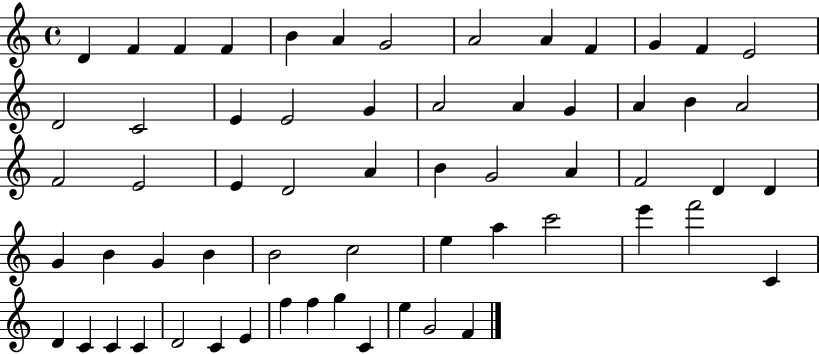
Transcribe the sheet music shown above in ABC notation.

X:1
T:
M:C
L:1/8
K:C
D2 F2 F2 F2 | B2 A2 G4 | A4 A2 F2 | G2 F2 E4 |
D4 C4 | E2 E4 G2 | A4 A2 G2 | A2 B2 A4 |
F4 E4 | E2 D4 A2 | B2 G4 A2 | F4 D2 D2 |
G2 B2 G2 B2 | B4 c4 | e2 a2 c'4 | e'2 f'4 C2 |
D2 C2 C2 C2 | D4 C2 E2 | f2 f2 g2 C2 | e2 G4 F2 |]